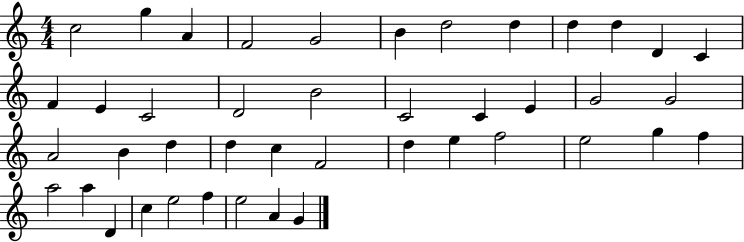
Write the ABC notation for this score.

X:1
T:
M:4/4
L:1/8
K:C
c4 g2 A2 | F4 G4 | B2 d4 d2 | d2 d2 D2 C2 |
F2 E2 C4 | D4 B4 | C4 C2 E2 | G4 G4 |
A4 B2 d2 | d2 c2 F4 | d2 e2 f4 | e4 g2 f2 |
a4 a2 D2 | c2 e4 f2 | e4 A2 G2 |]